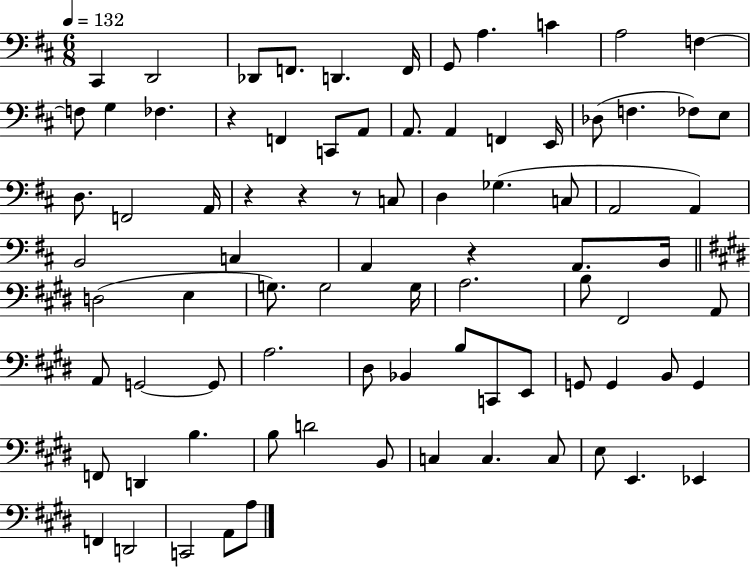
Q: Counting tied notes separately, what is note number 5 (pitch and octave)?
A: D2